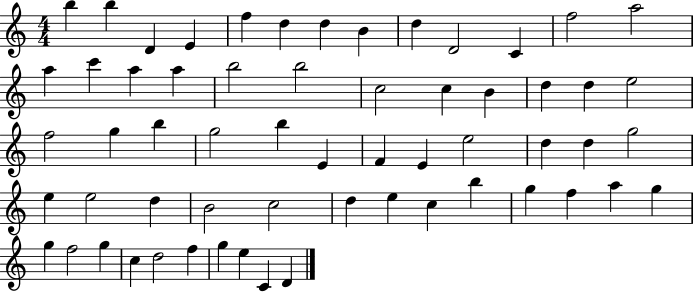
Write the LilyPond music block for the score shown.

{
  \clef treble
  \numericTimeSignature
  \time 4/4
  \key c \major
  b''4 b''4 d'4 e'4 | f''4 d''4 d''4 b'4 | d''4 d'2 c'4 | f''2 a''2 | \break a''4 c'''4 a''4 a''4 | b''2 b''2 | c''2 c''4 b'4 | d''4 d''4 e''2 | \break f''2 g''4 b''4 | g''2 b''4 e'4 | f'4 e'4 e''2 | d''4 d''4 g''2 | \break e''4 e''2 d''4 | b'2 c''2 | d''4 e''4 c''4 b''4 | g''4 f''4 a''4 g''4 | \break g''4 f''2 g''4 | c''4 d''2 f''4 | g''4 e''4 c'4 d'4 | \bar "|."
}